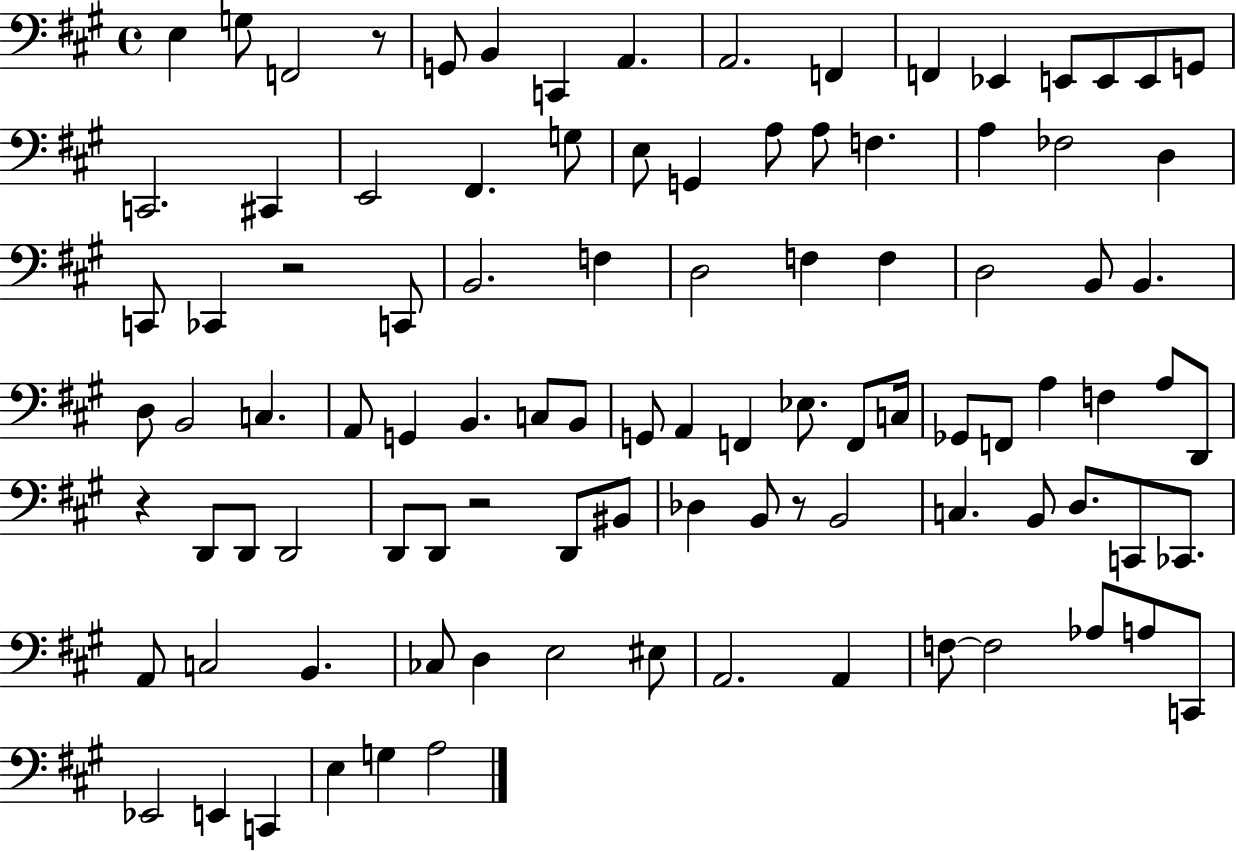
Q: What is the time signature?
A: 4/4